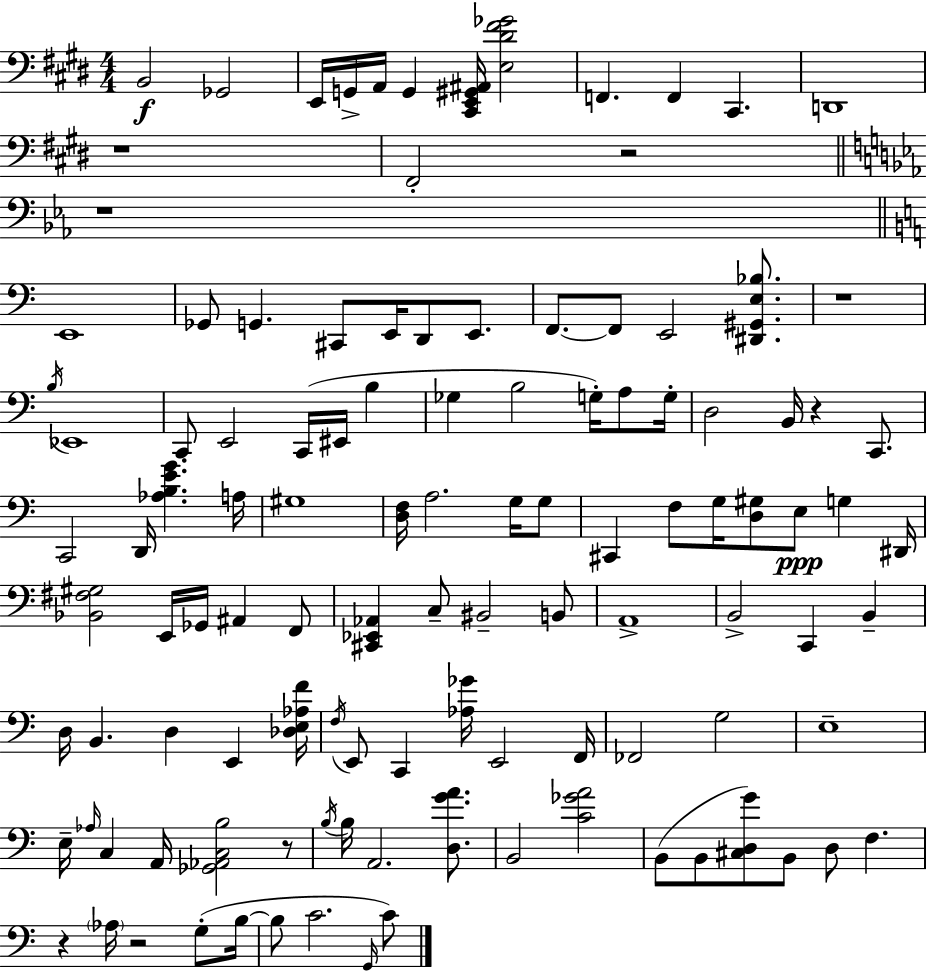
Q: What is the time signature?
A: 4/4